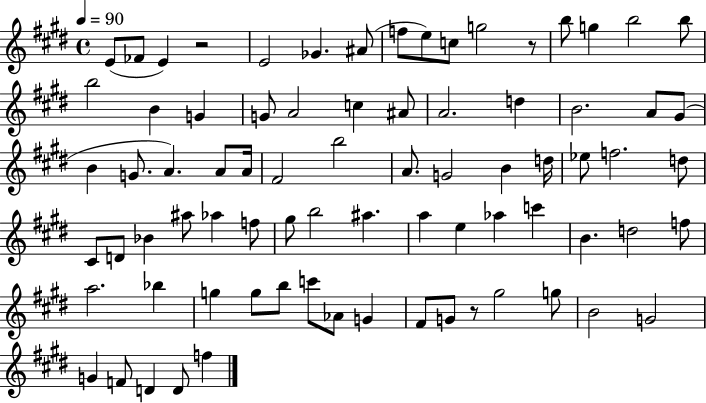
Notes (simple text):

E4/e Fb4/e E4/q R/h E4/h Gb4/q. A#4/e F5/e E5/e C5/e G5/h R/e B5/e G5/q B5/h B5/e B5/h B4/q G4/q G4/e A4/h C5/q A#4/e A4/h. D5/q B4/h. A4/e G#4/e B4/q G4/e. A4/q. A4/e A4/s F#4/h B5/h A4/e. G4/h B4/q D5/s Eb5/e F5/h. D5/e C#4/e D4/e Bb4/q A#5/e Ab5/q F5/e G#5/e B5/h A#5/q. A5/q E5/q Ab5/q C6/q B4/q. D5/h F5/e A5/h. Bb5/q G5/q G5/e B5/e C6/e Ab4/e G4/q F#4/e G4/e R/e G#5/h G5/e B4/h G4/h G4/q F4/e D4/q D4/e F5/q